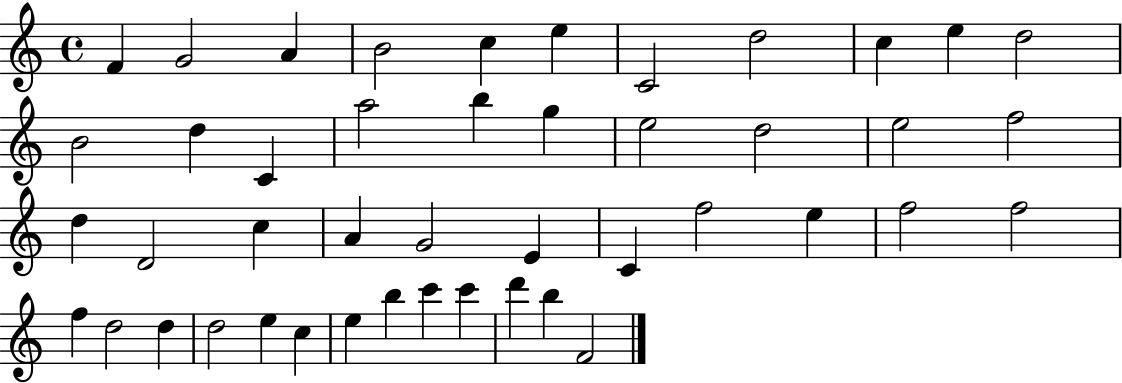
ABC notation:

X:1
T:
M:C
L:1/8
K:C
F2 G4 A2 | B4 c2 e2 | C4 d4 | c2 e2 d4 |
B4 d2 C2 | a4 b2 g2 | e4 d4 | e4 f4 |
d2 D4 c2 | A2 G4 E2 | C2 f4 e2 | f4 f4 |
f2 d4 d2 | d4 e2 c2 | e2 b2 c'2 c'2 | d'2 b2 F4 |]